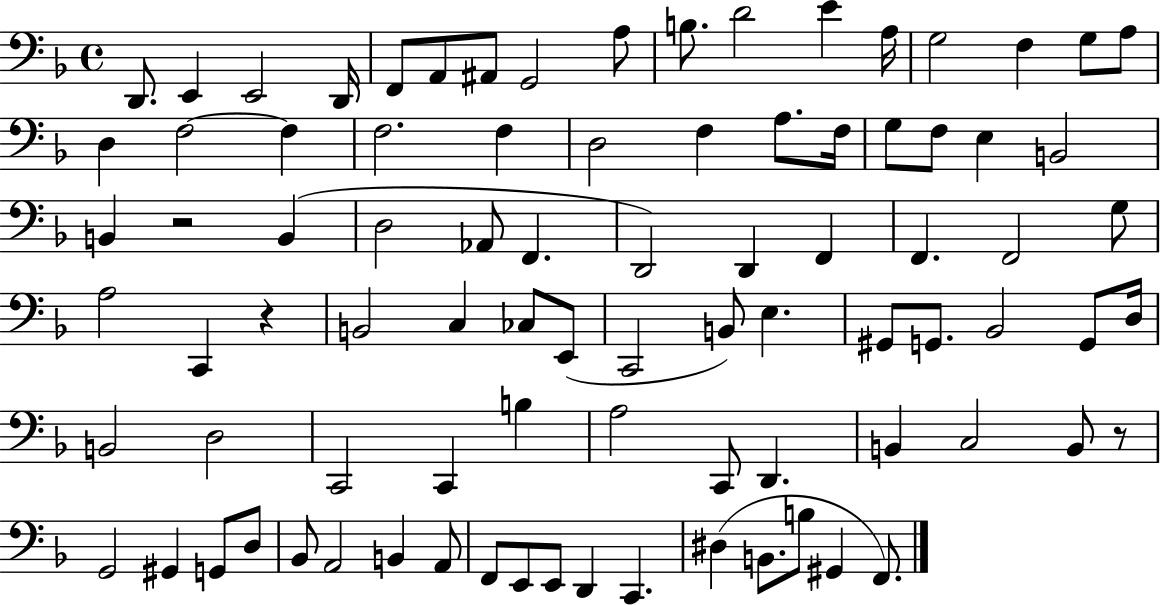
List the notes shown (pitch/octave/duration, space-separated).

D2/e. E2/q E2/h D2/s F2/e A2/e A#2/e G2/h A3/e B3/e. D4/h E4/q A3/s G3/h F3/q G3/e A3/e D3/q F3/h F3/q F3/h. F3/q D3/h F3/q A3/e. F3/s G3/e F3/e E3/q B2/h B2/q R/h B2/q D3/h Ab2/e F2/q. D2/h D2/q F2/q F2/q. F2/h G3/e A3/h C2/q R/q B2/h C3/q Cb3/e E2/e C2/h B2/e E3/q. G#2/e G2/e. Bb2/h G2/e D3/s B2/h D3/h C2/h C2/q B3/q A3/h C2/e D2/q. B2/q C3/h B2/e R/e G2/h G#2/q G2/e D3/e Bb2/e A2/h B2/q A2/e F2/e E2/e E2/e D2/q C2/q. D#3/q B2/e. B3/e G#2/q F2/e.